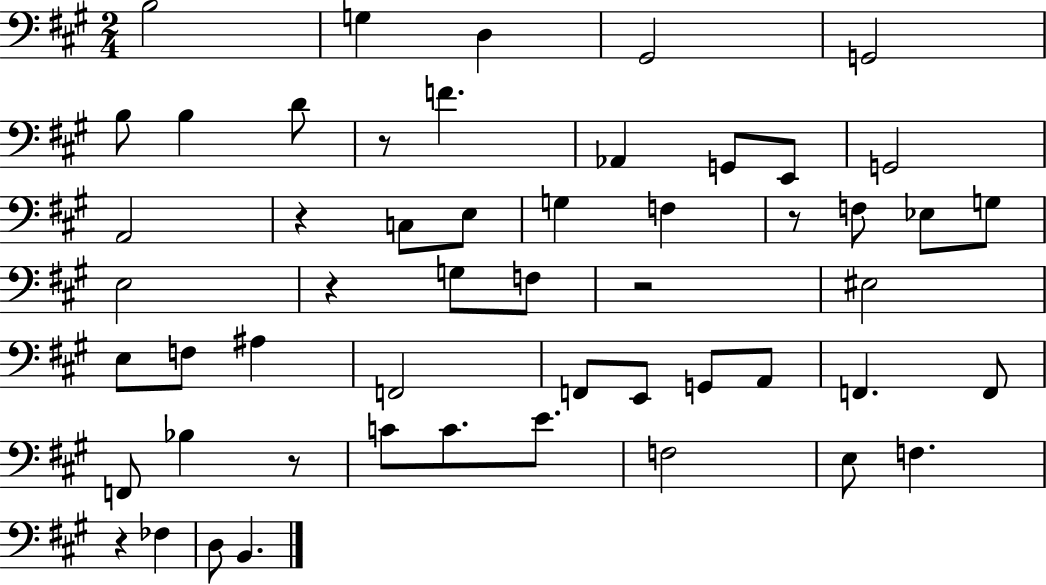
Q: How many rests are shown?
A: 7